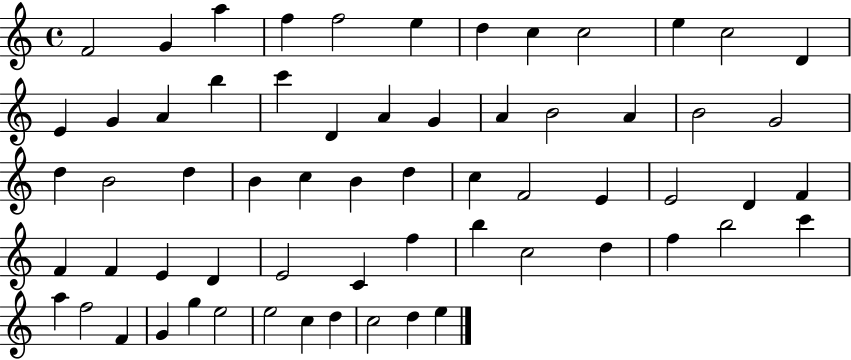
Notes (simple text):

F4/h G4/q A5/q F5/q F5/h E5/q D5/q C5/q C5/h E5/q C5/h D4/q E4/q G4/q A4/q B5/q C6/q D4/q A4/q G4/q A4/q B4/h A4/q B4/h G4/h D5/q B4/h D5/q B4/q C5/q B4/q D5/q C5/q F4/h E4/q E4/h D4/q F4/q F4/q F4/q E4/q D4/q E4/h C4/q F5/q B5/q C5/h D5/q F5/q B5/h C6/q A5/q F5/h F4/q G4/q G5/q E5/h E5/h C5/q D5/q C5/h D5/q E5/q